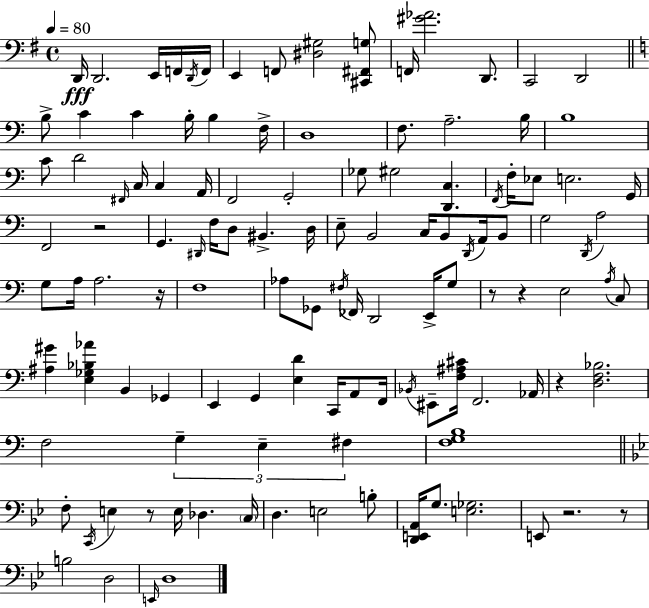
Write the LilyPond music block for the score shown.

{
  \clef bass
  \time 4/4
  \defaultTimeSignature
  \key g \major
  \tempo 4 = 80
  d,16\fff d,2. e,16 f,16 \acciaccatura { d,16 } f,16 | e,4 f,8 <dis gis>2 <cis, fis, g>8 | f,16 <gis' aes'>2. d,8. | c,2 d,2 | \break \bar "||" \break \key a \minor b8-> c'4 c'4 b16-. b4 f16-> | d1 | f8. a2.-- b16 | b1 | \break c'8 d'2 \grace { fis,16 } c16 c4 a,16 | f,2 g,2-. | ges8 gis2 <d, c>4. | \acciaccatura { f,16 } f16-. ees8 e2. g,16 | \break f,2 r2 | g,4. \grace { dis,16 } f16 d8 bis,4.-> d16 | e8-- b,2 c16 b,8 \acciaccatura { d,16 } a,16 b,8 | g2 \acciaccatura { d,16 } a2 | \break g8 a16 a2. r16 | f1 | aes8 ges,8 \acciaccatura { fis16 } fes,16 d,2 e,16-> g8 | r8 r4 e2 \acciaccatura { a16 } c8 | \break <ais gis'>4 <e ges bes aes'>4 b,4 ges,4 | e,4 g,4 <e d'>4 c,16 a,8 f,16 | \acciaccatura { bes,16 } eis,8-- <f ais cis'>16 f,2. aes,16 | r4 <d f bes>2. | \break f2 \tuplet 3/2 { g4-- e4-- fis4 } | <f g b>1 | \bar "||" \break \key g \minor f8-. \acciaccatura { c,16 } e4 r8 e16 des4. \parenthesize c16 | d4. e2 b8-. | <d, e, a,>16 g8. <e ges>2. | e,8 r2. r8 | \break b2 d2 | \grace { e,16 } d1 | \bar "|."
}